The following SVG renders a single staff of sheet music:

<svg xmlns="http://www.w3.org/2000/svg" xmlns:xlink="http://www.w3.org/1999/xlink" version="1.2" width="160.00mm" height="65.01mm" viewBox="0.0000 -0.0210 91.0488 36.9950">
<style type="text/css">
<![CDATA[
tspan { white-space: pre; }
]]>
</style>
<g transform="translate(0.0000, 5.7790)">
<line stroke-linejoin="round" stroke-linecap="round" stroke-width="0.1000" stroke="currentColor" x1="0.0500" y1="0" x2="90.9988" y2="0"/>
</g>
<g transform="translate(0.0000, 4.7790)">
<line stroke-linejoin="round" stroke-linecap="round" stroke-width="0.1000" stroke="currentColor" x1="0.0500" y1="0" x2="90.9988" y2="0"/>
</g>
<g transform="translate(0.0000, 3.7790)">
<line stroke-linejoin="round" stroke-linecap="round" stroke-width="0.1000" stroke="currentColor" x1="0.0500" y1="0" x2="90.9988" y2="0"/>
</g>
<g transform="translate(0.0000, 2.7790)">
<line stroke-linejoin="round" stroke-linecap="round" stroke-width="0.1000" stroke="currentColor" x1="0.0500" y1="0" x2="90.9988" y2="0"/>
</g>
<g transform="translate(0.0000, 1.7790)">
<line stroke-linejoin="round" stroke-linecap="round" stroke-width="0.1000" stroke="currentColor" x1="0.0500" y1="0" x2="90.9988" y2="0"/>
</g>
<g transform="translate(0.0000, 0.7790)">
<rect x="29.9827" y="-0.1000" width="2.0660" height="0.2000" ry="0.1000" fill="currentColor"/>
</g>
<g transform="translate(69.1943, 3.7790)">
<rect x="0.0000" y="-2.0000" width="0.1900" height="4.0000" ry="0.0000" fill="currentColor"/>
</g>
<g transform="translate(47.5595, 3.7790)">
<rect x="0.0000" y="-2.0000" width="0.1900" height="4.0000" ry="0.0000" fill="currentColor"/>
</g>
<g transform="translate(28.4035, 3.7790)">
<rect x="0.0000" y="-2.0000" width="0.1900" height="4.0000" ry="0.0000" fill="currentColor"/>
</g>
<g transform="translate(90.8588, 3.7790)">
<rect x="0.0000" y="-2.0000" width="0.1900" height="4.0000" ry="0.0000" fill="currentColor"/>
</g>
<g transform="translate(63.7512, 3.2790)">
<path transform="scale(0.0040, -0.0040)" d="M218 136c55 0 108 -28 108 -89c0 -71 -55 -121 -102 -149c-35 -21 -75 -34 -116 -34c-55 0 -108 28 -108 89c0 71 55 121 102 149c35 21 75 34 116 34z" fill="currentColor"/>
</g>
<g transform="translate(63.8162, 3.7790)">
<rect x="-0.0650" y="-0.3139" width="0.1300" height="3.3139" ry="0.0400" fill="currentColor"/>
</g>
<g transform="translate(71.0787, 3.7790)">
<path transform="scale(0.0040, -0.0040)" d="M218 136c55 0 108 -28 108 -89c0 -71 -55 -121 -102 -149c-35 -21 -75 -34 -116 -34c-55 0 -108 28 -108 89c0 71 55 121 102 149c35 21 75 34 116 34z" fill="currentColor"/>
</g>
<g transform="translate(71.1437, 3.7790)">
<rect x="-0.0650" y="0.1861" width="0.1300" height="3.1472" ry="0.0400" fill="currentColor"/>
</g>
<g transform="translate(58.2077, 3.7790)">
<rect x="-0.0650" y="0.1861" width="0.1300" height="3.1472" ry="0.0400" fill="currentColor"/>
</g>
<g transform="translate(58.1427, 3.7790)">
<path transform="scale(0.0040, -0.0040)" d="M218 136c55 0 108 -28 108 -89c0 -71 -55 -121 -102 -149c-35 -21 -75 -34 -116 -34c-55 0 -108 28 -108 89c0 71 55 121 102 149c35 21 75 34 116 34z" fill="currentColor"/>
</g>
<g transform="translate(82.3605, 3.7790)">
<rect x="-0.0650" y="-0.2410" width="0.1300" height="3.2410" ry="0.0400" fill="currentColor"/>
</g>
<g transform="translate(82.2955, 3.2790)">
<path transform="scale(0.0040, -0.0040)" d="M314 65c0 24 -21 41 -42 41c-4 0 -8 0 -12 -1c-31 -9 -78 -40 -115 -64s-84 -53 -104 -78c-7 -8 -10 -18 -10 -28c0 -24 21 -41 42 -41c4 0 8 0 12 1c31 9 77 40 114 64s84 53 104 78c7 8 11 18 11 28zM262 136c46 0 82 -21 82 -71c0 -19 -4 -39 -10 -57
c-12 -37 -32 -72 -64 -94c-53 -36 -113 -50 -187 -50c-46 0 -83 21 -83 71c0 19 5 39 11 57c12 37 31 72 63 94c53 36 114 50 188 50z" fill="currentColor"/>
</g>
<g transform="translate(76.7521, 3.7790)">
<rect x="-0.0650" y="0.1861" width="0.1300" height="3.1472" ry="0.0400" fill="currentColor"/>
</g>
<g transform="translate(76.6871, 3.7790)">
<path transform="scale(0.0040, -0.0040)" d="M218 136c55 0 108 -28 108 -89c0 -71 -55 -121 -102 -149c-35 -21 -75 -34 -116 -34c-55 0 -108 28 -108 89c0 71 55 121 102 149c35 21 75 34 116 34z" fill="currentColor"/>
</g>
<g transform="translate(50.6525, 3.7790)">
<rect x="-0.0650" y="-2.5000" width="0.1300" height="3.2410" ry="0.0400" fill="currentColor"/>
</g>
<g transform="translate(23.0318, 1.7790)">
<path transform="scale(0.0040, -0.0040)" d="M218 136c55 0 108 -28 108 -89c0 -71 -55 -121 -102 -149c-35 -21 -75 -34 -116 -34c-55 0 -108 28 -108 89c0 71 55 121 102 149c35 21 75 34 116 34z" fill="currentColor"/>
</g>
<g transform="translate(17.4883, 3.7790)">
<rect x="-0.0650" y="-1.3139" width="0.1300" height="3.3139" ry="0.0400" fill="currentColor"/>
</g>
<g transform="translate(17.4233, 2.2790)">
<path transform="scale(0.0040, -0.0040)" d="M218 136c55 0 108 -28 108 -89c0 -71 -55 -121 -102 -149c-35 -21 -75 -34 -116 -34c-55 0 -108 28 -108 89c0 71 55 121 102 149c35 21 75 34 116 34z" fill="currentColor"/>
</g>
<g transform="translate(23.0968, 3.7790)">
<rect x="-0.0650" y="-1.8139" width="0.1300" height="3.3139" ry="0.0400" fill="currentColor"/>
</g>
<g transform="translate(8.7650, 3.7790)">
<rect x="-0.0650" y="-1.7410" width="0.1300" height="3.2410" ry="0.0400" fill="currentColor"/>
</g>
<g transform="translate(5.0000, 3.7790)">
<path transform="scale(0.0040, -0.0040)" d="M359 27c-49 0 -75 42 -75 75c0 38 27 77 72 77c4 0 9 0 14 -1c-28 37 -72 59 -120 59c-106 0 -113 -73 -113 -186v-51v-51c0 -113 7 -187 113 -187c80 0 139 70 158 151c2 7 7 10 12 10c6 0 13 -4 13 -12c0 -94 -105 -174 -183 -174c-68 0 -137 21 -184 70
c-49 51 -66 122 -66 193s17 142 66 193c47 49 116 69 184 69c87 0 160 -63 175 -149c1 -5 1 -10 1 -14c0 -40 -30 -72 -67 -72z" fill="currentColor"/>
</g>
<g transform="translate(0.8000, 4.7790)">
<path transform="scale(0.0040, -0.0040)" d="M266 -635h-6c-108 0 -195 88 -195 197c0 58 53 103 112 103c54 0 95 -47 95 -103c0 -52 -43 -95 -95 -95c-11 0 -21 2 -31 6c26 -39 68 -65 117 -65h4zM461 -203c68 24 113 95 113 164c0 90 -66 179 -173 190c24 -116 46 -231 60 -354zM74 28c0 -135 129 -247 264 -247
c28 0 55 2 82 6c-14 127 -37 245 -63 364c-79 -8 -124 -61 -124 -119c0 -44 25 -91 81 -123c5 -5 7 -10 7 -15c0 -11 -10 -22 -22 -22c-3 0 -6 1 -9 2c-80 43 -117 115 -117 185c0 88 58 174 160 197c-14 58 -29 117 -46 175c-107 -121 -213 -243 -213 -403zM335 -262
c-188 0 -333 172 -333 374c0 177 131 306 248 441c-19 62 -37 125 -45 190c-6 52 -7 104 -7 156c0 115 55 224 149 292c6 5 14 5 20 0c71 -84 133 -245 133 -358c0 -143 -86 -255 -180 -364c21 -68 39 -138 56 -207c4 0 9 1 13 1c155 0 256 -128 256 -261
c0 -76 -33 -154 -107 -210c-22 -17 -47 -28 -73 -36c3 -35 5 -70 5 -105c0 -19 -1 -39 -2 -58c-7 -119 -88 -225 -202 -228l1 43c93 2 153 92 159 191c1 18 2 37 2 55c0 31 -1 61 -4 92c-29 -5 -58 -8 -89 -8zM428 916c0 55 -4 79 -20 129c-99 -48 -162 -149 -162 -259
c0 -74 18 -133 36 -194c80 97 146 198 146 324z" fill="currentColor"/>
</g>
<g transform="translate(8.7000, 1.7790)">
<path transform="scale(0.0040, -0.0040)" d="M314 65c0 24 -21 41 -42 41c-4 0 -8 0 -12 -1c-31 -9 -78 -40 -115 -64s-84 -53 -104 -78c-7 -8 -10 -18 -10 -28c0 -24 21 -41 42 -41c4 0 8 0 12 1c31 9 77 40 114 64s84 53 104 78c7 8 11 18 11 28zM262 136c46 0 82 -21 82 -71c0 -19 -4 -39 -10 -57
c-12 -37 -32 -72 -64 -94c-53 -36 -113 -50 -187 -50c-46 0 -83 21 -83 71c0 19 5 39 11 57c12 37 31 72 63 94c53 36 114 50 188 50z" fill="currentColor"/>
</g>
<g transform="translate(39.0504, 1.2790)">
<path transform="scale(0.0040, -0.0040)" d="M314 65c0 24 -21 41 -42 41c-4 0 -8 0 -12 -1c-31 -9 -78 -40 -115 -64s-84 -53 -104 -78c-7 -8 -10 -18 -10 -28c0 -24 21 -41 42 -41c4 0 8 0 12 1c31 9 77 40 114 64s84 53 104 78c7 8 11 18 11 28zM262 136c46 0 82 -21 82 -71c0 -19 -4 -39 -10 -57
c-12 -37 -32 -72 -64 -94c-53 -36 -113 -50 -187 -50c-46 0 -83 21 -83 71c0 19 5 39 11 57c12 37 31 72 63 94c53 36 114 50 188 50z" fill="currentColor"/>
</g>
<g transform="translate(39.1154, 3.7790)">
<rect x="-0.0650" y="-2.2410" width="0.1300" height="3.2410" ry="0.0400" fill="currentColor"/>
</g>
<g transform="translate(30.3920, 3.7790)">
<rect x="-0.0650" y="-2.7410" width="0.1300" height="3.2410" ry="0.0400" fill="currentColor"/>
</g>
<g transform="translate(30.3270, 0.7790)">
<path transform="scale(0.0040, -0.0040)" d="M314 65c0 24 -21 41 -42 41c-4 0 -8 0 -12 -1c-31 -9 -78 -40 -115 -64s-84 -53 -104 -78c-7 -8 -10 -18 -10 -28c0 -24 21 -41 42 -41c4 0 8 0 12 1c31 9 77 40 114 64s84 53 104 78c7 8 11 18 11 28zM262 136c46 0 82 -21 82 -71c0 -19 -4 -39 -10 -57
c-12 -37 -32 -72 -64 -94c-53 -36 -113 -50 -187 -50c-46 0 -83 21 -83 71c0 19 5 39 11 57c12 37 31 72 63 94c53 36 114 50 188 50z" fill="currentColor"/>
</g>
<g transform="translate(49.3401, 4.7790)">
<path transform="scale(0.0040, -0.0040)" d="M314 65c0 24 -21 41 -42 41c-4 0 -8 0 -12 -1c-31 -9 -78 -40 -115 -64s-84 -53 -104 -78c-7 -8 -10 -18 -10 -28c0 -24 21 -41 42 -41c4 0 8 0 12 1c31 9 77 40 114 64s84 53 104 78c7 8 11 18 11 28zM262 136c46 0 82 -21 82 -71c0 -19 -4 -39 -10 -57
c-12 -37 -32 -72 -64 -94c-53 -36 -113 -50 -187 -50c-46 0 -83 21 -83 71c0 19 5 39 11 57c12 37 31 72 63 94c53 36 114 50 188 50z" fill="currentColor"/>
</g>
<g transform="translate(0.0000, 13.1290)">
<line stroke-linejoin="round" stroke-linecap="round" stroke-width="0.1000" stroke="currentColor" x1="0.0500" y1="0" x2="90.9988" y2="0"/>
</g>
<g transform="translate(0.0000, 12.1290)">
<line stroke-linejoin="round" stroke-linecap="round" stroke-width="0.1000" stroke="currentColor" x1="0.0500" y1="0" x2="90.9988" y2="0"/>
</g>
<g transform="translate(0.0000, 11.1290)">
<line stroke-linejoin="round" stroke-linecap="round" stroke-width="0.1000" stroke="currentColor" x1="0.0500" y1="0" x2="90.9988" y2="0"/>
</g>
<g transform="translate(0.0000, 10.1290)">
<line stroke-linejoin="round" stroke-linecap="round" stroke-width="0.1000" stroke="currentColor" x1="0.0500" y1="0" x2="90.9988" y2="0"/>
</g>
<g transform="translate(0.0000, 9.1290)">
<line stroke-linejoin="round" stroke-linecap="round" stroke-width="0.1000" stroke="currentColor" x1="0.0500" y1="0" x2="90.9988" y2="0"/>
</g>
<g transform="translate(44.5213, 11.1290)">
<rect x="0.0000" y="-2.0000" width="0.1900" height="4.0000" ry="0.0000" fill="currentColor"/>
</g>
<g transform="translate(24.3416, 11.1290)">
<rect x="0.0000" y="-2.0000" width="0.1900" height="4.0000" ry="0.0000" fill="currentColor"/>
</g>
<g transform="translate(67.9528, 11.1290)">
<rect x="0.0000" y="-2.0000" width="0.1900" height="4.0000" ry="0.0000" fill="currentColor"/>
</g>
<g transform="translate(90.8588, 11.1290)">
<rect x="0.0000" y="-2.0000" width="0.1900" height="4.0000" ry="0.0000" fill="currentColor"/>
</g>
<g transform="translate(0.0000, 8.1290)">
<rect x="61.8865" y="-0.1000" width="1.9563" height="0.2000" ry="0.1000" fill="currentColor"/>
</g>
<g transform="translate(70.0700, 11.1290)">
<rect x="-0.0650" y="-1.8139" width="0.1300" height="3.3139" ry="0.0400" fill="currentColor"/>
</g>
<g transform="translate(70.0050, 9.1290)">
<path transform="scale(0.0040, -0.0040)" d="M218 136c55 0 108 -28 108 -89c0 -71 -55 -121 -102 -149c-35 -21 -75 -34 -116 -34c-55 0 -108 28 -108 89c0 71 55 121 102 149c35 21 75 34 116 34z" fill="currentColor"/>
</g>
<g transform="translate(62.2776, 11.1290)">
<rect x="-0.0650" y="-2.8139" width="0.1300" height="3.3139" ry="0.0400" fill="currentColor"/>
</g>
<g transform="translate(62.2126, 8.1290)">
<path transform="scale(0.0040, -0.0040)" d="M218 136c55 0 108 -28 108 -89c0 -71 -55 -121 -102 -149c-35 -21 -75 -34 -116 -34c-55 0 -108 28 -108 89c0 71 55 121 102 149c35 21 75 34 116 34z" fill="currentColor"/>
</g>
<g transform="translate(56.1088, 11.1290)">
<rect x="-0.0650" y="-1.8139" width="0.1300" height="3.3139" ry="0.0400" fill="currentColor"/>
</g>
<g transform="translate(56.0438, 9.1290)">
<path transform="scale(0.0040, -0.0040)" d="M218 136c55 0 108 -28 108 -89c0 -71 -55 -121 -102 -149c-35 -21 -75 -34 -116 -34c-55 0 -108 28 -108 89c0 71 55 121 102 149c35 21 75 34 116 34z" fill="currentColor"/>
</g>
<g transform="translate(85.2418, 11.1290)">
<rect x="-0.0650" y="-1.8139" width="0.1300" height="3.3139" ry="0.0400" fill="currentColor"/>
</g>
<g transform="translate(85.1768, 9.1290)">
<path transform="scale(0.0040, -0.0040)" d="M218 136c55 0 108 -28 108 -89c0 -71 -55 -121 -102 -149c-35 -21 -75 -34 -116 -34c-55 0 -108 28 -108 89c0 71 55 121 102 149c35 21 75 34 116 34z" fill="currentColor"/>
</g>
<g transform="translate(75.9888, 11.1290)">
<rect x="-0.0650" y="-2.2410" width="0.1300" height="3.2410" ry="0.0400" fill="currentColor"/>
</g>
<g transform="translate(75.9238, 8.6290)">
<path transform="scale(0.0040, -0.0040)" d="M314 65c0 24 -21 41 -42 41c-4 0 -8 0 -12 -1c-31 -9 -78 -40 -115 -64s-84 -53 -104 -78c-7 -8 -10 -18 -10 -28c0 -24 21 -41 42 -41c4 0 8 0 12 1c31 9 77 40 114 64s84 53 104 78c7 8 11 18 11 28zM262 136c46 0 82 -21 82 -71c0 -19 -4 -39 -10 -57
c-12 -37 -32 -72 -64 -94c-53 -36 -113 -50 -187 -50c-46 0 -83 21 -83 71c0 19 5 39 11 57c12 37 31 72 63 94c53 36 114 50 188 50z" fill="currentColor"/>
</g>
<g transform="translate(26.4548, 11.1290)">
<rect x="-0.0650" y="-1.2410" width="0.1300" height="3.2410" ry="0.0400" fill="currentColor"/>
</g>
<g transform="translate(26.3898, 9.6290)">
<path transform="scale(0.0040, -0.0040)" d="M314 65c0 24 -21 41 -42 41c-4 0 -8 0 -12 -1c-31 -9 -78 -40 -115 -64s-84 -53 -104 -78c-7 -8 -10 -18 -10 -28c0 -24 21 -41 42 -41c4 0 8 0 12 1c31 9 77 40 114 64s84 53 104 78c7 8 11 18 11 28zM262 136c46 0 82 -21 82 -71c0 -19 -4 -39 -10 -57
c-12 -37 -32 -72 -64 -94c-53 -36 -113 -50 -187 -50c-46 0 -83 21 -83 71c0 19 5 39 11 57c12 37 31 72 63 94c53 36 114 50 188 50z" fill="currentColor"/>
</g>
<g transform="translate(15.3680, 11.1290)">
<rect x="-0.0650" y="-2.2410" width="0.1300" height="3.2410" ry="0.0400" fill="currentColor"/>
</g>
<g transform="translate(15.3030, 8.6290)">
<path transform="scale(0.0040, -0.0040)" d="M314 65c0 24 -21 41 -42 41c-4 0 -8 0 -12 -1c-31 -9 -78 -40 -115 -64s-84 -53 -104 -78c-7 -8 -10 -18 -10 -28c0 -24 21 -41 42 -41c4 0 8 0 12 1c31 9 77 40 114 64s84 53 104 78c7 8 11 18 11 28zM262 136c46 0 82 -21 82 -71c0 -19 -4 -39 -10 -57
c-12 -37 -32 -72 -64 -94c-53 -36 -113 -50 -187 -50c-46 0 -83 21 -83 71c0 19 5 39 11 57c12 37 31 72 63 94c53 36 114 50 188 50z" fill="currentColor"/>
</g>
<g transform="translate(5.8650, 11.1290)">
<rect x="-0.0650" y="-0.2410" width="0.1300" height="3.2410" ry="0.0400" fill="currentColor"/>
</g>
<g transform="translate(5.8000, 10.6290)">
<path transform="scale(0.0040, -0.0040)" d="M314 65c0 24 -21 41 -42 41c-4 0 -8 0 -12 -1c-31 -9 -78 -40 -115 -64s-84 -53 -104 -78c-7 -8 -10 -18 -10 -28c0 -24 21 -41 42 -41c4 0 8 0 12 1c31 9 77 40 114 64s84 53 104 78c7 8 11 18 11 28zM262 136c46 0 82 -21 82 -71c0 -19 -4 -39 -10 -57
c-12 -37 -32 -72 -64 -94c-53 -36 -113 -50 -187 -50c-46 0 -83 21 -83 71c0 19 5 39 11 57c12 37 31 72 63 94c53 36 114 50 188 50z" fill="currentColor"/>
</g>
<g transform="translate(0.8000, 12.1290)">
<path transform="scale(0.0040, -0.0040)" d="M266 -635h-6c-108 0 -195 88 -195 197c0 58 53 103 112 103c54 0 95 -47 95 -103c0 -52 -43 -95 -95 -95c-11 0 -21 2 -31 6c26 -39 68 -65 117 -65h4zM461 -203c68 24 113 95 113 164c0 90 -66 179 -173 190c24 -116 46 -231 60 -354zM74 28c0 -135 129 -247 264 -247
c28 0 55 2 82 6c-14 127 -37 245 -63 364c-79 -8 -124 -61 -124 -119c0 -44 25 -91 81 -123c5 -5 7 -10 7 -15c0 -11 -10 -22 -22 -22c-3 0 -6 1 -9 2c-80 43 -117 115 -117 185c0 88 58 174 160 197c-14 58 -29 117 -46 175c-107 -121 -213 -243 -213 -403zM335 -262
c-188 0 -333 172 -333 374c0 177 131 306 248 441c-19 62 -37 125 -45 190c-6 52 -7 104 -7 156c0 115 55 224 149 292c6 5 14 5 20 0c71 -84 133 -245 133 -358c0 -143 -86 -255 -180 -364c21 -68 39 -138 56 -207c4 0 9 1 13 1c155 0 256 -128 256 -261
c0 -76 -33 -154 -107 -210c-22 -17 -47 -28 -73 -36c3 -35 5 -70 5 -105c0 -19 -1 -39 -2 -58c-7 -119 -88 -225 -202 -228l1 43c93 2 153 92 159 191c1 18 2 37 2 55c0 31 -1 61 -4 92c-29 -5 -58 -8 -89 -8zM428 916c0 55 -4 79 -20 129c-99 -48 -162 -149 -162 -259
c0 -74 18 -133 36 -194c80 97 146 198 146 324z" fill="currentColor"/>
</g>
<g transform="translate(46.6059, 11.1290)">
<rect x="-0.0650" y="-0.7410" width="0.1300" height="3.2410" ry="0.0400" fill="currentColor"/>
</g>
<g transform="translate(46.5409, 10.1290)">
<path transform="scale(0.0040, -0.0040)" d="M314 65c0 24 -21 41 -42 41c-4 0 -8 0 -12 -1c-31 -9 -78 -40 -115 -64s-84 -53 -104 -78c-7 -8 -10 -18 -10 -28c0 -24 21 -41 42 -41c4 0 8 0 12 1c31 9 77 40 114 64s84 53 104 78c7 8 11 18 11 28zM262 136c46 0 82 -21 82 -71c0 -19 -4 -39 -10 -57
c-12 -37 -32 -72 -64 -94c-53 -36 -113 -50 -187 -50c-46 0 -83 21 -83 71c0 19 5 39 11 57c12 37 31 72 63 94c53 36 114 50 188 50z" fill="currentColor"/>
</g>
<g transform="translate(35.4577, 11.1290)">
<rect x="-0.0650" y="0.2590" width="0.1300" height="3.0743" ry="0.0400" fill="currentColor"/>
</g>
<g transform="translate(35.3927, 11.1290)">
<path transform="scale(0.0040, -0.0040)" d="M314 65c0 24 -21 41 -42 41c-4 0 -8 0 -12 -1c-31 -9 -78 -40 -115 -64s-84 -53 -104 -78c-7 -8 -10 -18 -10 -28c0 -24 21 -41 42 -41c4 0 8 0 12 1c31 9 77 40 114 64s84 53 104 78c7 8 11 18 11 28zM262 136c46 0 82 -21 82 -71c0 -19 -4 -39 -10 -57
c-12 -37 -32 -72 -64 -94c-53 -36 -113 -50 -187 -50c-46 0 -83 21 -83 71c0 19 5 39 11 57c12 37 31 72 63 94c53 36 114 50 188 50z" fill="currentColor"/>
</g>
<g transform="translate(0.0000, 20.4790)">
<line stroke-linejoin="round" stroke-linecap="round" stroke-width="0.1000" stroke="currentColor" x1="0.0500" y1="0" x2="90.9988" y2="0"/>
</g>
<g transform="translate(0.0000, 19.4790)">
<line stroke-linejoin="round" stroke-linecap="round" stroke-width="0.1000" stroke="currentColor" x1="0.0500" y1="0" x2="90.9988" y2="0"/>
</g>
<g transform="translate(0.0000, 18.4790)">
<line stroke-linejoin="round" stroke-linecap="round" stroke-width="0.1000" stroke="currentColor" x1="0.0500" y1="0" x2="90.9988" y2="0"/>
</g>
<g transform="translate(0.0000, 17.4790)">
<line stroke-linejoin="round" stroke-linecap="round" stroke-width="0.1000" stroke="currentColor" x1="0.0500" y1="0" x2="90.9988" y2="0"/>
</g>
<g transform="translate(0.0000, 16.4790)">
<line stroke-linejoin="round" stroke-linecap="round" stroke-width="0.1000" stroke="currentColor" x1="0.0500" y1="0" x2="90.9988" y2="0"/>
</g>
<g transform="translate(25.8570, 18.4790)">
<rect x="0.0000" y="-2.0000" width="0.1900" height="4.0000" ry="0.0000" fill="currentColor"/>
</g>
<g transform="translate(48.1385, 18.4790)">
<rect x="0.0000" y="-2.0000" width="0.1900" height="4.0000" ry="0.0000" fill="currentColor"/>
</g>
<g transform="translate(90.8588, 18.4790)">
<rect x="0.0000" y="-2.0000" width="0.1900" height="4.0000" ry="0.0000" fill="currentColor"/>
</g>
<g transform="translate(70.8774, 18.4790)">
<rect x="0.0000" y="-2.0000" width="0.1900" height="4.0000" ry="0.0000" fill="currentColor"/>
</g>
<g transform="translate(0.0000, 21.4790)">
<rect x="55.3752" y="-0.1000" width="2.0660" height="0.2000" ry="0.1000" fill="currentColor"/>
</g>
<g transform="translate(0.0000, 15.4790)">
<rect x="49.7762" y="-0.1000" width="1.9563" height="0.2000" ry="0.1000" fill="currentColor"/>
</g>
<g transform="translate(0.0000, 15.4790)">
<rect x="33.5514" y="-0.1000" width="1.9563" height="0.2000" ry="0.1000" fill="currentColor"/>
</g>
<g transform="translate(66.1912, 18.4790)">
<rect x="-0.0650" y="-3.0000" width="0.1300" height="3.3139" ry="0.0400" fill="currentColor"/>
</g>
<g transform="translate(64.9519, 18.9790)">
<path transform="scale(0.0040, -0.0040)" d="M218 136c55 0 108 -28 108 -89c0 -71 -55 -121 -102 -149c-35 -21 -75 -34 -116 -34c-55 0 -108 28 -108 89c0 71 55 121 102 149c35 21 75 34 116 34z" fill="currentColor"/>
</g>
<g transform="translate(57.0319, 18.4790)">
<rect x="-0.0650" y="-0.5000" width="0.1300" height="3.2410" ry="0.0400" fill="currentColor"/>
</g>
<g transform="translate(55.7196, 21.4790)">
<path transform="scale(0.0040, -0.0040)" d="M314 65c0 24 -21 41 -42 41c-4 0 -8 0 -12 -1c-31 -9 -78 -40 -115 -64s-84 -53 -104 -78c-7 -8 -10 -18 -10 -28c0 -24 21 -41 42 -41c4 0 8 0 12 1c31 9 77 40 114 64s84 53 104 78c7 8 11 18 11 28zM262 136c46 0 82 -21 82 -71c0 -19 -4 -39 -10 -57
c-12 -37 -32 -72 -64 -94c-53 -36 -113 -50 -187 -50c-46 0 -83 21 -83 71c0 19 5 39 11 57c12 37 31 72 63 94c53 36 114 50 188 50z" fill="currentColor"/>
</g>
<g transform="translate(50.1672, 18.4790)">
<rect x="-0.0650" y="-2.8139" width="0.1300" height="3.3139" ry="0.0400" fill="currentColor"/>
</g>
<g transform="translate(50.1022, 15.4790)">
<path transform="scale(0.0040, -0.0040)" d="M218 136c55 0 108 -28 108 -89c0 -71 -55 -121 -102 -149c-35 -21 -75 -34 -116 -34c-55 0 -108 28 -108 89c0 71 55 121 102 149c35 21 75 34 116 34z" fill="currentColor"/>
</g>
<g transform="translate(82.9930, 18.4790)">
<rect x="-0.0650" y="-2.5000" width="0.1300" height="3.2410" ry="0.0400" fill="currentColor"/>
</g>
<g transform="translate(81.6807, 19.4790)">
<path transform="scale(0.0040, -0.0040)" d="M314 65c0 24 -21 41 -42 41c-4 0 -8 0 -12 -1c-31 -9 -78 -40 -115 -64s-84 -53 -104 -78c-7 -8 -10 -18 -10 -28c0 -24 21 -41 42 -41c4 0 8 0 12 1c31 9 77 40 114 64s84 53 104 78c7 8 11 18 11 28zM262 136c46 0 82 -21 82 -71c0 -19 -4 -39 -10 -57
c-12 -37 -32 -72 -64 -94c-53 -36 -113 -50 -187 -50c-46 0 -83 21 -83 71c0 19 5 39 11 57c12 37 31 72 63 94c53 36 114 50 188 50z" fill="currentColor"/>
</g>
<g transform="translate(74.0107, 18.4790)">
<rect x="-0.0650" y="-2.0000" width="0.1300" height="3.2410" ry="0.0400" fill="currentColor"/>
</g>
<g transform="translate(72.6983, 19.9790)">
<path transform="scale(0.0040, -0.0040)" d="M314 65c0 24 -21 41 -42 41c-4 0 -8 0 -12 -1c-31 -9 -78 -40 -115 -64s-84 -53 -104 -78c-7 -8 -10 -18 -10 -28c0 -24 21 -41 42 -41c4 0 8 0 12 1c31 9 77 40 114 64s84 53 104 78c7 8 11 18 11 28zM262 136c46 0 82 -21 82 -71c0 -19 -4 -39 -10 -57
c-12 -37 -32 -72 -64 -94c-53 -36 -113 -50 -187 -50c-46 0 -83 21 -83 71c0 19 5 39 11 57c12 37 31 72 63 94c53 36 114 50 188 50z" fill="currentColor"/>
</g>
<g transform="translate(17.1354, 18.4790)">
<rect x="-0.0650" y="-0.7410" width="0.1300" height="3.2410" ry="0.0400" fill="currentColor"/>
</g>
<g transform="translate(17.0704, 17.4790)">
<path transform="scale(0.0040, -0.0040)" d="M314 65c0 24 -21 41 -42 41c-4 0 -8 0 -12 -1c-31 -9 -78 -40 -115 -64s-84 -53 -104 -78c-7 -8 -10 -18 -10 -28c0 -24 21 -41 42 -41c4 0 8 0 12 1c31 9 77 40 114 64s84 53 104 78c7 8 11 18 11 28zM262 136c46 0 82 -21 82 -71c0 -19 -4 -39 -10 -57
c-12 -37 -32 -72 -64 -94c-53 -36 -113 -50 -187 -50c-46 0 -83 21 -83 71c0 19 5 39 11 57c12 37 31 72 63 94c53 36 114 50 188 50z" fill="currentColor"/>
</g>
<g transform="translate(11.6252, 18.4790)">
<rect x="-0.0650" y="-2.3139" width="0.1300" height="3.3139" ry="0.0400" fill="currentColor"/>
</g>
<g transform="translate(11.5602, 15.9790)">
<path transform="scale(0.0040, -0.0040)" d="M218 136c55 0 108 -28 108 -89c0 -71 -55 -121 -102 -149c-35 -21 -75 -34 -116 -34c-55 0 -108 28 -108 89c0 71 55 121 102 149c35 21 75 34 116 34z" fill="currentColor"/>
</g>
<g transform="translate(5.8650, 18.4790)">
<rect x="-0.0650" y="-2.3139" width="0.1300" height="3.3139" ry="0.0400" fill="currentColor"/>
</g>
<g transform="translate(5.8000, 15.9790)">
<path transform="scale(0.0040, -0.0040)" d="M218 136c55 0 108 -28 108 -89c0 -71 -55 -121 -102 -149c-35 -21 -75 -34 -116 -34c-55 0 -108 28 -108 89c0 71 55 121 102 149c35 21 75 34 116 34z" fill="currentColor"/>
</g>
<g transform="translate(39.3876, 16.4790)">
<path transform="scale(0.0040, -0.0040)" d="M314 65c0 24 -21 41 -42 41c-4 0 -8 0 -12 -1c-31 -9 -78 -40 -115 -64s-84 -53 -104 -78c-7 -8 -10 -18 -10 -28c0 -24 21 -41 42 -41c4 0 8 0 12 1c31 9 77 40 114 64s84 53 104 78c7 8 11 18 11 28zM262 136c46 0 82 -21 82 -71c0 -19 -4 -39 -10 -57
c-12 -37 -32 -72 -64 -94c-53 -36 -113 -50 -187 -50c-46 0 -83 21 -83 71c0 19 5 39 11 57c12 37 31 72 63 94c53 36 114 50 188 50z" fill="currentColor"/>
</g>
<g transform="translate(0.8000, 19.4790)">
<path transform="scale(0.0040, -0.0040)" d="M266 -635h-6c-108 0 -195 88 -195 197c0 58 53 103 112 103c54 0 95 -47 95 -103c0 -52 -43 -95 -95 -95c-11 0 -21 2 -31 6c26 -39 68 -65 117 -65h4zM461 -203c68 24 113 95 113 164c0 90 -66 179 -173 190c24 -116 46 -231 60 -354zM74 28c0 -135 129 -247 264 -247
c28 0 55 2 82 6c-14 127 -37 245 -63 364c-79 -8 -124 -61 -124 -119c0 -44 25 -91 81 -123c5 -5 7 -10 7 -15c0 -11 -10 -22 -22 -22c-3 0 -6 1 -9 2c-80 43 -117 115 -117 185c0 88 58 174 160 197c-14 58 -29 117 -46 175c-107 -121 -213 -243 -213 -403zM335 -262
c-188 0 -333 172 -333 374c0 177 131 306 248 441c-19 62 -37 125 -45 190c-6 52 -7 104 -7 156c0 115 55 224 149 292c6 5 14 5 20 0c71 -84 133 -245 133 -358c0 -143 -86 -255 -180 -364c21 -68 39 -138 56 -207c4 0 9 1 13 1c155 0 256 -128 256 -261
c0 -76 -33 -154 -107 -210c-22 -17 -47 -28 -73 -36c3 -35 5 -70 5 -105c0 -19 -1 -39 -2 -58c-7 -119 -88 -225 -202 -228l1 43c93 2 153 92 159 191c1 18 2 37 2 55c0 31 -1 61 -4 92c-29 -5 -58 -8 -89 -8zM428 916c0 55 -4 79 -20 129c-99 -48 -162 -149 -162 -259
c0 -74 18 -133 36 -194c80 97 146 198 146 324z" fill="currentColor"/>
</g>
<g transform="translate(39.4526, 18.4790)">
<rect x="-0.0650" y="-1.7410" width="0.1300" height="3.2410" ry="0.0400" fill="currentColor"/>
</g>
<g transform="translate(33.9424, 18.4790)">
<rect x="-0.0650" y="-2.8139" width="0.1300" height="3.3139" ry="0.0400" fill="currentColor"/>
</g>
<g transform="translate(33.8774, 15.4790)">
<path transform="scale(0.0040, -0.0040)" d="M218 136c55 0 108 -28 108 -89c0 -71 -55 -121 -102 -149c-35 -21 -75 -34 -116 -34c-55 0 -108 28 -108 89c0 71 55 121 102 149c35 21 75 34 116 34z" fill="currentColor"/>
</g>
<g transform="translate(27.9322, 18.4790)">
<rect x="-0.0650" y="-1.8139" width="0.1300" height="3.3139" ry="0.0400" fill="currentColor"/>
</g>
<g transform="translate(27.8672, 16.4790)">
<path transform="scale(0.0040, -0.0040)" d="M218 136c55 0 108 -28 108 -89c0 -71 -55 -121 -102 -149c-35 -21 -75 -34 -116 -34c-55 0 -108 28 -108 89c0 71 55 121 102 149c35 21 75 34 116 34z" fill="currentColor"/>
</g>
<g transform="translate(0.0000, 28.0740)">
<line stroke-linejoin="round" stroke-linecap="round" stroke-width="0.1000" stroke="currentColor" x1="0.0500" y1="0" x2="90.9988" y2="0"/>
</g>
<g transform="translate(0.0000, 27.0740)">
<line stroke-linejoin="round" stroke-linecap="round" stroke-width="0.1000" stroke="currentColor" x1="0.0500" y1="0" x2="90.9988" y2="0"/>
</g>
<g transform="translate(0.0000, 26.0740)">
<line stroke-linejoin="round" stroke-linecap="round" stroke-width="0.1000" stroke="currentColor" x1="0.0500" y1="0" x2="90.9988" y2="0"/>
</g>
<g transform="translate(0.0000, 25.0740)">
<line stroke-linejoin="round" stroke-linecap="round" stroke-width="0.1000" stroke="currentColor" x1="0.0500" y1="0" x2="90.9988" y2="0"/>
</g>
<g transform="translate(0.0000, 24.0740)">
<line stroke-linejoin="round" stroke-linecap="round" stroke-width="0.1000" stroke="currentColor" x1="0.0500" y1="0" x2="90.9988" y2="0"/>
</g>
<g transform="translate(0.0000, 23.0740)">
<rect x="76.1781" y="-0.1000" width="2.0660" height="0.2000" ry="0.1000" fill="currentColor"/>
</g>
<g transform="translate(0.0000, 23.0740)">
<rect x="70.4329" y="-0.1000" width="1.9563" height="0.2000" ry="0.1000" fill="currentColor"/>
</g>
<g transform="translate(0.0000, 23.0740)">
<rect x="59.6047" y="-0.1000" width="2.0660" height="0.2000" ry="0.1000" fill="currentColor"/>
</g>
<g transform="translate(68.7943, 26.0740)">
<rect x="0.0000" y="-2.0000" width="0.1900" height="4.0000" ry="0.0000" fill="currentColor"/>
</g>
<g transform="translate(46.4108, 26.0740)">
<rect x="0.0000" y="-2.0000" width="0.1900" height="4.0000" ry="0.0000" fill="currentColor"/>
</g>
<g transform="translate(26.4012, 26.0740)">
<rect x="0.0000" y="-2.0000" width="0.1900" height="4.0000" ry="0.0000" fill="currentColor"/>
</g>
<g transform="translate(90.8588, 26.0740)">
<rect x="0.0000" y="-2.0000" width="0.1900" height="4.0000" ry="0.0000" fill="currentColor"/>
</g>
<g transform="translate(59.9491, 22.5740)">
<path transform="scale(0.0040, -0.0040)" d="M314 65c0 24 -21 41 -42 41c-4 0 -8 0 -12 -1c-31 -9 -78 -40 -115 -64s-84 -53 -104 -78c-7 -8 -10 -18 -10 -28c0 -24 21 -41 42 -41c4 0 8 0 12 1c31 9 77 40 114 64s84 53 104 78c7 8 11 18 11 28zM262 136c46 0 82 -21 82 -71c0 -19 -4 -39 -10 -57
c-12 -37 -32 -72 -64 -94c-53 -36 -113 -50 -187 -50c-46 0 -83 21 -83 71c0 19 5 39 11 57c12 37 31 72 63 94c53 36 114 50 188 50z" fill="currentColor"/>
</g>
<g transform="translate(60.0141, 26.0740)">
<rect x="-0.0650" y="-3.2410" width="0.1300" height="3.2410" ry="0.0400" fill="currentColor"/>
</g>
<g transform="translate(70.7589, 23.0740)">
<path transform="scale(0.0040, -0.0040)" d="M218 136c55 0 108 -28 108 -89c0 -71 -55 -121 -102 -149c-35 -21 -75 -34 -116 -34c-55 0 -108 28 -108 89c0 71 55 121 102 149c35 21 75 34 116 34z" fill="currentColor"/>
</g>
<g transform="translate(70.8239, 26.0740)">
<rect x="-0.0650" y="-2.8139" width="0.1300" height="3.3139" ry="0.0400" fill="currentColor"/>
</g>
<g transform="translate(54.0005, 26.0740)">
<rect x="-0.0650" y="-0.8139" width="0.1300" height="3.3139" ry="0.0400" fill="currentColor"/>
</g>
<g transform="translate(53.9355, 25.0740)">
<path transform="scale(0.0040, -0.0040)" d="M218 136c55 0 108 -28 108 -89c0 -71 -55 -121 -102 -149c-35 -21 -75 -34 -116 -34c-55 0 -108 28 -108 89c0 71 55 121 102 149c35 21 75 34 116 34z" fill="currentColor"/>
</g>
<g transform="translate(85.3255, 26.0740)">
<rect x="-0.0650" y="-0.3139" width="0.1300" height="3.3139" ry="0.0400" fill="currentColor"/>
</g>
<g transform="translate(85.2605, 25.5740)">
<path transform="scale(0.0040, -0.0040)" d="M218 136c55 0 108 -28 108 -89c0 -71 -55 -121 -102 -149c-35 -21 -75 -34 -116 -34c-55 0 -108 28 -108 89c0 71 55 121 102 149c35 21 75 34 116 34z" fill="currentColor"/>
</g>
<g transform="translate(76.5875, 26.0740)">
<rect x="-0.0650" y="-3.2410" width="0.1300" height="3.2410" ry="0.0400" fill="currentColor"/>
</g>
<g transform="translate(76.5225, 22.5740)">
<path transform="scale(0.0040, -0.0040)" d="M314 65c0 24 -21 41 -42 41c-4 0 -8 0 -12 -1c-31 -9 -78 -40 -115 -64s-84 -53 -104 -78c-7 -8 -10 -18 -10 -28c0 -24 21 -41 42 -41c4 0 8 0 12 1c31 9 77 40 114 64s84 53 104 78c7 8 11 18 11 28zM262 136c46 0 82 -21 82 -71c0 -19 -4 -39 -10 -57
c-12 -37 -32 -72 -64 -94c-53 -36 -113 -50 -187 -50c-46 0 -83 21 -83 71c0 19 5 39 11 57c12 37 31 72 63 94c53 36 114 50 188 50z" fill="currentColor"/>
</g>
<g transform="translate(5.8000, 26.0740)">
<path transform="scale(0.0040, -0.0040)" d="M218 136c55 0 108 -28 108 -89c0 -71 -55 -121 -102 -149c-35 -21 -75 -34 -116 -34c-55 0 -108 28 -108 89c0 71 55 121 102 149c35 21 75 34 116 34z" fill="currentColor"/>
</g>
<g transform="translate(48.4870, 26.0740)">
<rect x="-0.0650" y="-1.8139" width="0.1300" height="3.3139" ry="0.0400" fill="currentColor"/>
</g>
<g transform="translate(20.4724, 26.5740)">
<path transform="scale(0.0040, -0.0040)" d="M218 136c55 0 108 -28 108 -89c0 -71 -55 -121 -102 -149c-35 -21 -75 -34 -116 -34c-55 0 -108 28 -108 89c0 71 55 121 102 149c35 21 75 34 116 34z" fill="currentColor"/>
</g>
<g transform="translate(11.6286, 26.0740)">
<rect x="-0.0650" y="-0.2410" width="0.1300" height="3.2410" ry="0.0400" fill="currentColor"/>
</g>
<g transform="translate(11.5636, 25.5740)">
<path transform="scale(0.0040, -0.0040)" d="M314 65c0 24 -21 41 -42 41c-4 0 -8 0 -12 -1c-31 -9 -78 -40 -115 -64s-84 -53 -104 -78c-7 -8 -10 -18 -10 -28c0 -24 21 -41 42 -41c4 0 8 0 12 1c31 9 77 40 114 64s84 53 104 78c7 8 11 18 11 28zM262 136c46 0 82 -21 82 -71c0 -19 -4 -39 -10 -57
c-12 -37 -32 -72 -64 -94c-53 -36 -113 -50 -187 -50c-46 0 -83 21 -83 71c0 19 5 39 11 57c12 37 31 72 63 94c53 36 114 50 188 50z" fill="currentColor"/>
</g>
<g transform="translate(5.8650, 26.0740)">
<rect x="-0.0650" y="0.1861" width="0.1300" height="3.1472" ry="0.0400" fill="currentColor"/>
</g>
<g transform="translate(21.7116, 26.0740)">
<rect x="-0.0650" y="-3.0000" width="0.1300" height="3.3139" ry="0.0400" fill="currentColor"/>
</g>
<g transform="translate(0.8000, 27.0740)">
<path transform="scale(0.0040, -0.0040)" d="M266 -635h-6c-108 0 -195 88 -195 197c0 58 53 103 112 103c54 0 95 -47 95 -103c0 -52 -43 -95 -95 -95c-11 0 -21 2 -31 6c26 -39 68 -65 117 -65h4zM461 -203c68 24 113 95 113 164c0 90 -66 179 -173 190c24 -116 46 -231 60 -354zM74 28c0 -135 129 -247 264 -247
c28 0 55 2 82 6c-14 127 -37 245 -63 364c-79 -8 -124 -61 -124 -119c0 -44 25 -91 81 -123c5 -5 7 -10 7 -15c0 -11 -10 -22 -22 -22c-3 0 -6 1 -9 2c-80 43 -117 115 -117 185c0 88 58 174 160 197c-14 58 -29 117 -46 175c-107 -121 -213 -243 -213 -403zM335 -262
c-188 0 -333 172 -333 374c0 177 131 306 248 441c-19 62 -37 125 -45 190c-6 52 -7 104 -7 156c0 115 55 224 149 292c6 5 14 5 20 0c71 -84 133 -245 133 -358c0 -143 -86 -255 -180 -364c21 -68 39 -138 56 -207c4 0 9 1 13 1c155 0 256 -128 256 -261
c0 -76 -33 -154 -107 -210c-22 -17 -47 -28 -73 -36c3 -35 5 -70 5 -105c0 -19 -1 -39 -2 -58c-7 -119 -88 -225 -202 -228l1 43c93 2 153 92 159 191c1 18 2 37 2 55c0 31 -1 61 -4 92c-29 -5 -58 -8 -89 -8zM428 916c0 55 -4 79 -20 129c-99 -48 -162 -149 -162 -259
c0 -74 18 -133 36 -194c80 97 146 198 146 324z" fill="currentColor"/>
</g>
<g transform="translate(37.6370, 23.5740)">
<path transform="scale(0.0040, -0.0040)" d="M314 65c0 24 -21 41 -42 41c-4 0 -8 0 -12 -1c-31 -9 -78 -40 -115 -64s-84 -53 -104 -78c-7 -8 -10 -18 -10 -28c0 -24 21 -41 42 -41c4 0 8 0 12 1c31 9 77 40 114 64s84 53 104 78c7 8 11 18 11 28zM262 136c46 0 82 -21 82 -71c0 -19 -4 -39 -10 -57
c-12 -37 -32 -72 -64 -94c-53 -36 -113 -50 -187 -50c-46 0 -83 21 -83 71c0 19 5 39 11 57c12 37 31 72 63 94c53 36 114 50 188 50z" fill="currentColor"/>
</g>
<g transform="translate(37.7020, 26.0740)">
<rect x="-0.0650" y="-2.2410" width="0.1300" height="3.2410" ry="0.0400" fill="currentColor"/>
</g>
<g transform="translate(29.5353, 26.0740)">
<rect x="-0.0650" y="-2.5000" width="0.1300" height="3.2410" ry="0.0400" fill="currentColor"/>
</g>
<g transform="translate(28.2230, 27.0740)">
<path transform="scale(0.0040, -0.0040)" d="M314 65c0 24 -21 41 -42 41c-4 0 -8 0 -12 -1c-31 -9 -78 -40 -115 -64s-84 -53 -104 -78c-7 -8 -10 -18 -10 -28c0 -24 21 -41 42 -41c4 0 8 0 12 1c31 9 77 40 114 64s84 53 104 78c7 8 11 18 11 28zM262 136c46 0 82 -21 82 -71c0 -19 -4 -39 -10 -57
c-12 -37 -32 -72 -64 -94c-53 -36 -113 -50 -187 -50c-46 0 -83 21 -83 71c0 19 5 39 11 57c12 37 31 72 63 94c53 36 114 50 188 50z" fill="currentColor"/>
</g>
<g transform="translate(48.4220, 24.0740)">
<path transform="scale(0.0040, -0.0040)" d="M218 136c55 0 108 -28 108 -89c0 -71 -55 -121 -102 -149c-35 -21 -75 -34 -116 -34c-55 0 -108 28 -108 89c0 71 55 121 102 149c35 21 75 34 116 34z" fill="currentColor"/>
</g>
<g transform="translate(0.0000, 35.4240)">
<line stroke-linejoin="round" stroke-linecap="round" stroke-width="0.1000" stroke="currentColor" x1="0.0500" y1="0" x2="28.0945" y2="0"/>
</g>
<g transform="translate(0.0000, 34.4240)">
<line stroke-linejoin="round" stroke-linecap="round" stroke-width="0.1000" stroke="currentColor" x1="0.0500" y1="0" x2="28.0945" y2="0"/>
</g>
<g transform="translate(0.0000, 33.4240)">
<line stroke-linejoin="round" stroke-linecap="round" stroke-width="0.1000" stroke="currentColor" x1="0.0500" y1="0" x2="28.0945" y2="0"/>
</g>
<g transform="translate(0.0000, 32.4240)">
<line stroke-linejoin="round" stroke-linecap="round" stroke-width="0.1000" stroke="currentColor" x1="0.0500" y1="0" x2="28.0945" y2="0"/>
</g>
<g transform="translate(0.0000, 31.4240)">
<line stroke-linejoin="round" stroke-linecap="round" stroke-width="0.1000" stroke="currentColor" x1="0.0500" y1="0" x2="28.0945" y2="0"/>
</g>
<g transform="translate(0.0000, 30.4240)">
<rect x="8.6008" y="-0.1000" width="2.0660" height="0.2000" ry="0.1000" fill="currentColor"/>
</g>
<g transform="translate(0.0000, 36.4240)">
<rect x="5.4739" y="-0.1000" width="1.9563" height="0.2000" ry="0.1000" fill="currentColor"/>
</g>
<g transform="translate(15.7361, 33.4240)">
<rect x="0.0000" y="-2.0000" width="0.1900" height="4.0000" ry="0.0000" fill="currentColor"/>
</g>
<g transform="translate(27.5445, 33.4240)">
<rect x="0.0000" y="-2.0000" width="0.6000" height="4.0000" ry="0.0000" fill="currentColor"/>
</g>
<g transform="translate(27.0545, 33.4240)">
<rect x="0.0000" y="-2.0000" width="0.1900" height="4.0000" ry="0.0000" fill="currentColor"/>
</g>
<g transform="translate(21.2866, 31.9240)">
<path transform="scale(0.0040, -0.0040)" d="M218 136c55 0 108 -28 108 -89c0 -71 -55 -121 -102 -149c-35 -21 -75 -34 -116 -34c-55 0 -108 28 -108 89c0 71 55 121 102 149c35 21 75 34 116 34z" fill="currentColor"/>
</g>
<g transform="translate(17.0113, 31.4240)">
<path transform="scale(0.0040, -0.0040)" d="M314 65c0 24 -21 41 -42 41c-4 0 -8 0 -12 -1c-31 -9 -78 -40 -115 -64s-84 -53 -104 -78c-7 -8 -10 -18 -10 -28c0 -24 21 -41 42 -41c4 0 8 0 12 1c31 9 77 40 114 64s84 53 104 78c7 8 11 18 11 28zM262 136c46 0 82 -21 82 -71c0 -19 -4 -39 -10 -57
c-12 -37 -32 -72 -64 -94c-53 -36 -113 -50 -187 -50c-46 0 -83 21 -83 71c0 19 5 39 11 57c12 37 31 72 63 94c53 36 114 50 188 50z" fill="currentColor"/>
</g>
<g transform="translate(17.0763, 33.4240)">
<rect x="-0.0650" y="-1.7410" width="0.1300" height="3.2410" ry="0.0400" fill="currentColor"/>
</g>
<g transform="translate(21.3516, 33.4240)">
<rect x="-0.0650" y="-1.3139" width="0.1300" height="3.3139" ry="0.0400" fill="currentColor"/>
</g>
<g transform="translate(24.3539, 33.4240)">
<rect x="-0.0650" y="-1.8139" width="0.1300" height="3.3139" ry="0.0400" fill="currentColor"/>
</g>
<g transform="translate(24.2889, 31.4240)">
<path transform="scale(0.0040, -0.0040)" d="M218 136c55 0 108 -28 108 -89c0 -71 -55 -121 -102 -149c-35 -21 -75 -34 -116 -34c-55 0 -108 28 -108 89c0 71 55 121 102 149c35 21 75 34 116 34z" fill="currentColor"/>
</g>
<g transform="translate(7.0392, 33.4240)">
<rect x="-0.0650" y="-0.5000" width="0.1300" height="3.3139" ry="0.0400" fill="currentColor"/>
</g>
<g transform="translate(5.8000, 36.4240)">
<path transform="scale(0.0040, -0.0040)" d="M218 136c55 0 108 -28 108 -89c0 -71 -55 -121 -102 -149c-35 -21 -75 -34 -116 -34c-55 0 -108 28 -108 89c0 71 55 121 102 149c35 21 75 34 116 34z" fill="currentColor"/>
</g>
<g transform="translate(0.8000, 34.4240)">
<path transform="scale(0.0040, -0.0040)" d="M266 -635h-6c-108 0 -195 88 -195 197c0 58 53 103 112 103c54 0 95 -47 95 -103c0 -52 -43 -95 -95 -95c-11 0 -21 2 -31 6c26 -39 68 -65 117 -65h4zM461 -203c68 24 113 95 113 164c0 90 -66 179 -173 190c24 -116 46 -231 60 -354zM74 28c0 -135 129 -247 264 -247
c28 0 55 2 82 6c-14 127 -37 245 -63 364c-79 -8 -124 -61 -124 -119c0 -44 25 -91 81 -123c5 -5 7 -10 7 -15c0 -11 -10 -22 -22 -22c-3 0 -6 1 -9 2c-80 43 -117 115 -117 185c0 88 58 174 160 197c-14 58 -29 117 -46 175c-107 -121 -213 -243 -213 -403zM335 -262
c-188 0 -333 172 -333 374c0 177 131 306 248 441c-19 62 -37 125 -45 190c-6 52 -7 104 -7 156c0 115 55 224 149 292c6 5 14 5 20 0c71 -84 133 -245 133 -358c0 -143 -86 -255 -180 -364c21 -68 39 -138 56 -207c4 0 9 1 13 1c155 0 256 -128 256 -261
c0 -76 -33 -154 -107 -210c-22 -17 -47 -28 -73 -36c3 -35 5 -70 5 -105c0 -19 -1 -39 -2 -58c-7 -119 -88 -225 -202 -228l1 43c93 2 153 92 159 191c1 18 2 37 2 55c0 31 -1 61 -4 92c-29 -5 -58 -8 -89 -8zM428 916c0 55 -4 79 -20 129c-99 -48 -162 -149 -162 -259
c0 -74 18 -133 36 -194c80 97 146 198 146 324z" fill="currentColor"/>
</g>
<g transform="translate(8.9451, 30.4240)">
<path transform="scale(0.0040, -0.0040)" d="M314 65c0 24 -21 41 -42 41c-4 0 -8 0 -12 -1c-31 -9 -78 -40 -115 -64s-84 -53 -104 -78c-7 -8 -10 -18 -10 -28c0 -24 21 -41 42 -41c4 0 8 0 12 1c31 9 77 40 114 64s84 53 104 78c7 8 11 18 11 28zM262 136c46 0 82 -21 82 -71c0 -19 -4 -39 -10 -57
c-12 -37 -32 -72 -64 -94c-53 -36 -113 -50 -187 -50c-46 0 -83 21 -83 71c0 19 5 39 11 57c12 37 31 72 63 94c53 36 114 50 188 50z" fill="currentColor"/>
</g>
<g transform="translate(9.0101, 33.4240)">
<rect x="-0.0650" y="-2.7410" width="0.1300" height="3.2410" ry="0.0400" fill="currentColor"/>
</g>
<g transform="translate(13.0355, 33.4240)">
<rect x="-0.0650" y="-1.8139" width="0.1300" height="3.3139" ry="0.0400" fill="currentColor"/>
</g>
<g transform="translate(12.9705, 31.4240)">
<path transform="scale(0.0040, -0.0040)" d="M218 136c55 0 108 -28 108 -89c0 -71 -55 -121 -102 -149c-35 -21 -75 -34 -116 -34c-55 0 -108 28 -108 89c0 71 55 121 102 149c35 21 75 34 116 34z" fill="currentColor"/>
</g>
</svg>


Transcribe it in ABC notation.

X:1
T:
M:C
L:1/8
K:C
f4 e2 f2 | a4 g4 | G4 B2 c2 | B2 B2 c4 |
c4 g4 | e4 B4 | d4 f2 a2 | f2 g4 f2 |
g2 g2 d4 | f2 a2 f4 | a2 C4 A2 | F4 G4 |
B2 c4 A2 | G4 g4 | f2 d2 b4 | a2 b4 c2 |
C2 a4 f2 | f4 e2 f2 |]